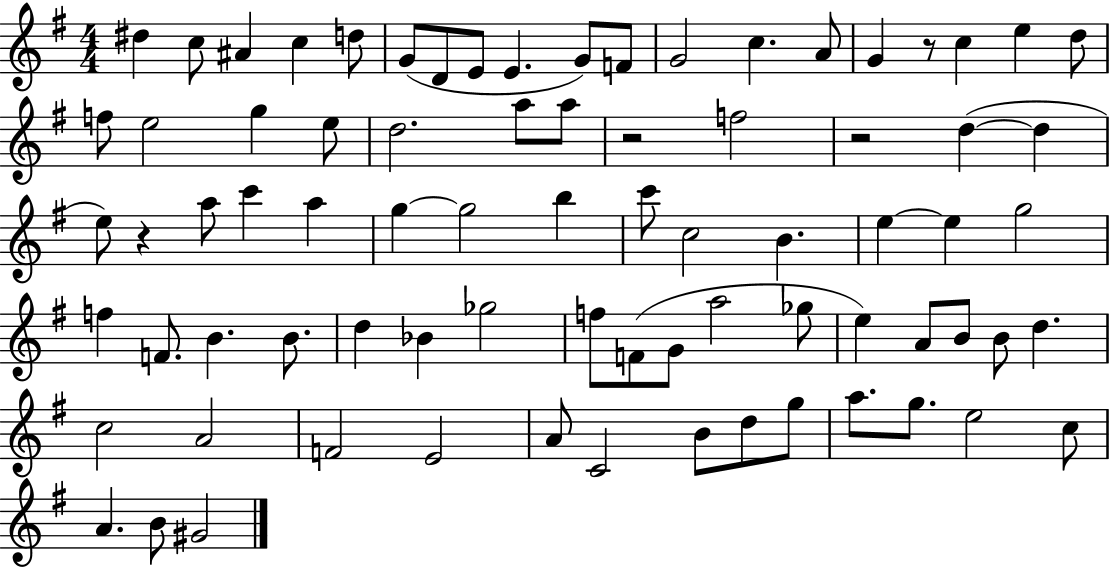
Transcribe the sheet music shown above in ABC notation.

X:1
T:
M:4/4
L:1/8
K:G
^d2 c ^A2 c2 =d | (G D E E3 G) =F | G4 c3 A | G2 z c2 e2 d |
=f e4 g2 e | d6 a a | z4 =f4 | z4 (d2- d2 |
e) z2 a c'2 a2 | g2- g4 b2 | c' c4 B3 | e2- e2 g4 |
=f2 =F3/2 B3 B3/2 | d2 _B2 _g4 | =f (=F G a4 _g | e2) A B B d3 |
c4 A4 | =F4 E4 | A C4 B d g | a3/2 g3/2 e4 c |
A3 B ^G4 |]